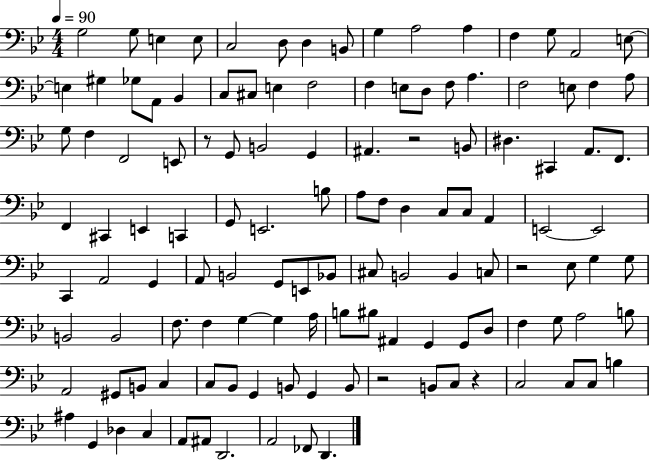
X:1
T:
M:4/4
L:1/8
Q:1/4=90
K:Bb clef=bass
G,4 G, =E,2 =E, | C,4 D, D,2 =B,, | G,2 A,4 A,2 | F,2 G, A,,4 =E,- |
=E,2 ^G,2 _G, A,, B,,2 | C, ^C, =E,2 F,4 | F,2 =E, D, F, A,3 | F,4 =E, F,2 A, |
G, F,2 F,,4 =E,, | z G,, =B,,4 G,,2 | ^A,,3 z4 =B,, | ^D,3 ^C,,2 A,,3/2 F,,3/2 |
F,,2 ^C,,2 =E,,2 =C,,2 | G,, =E,,6 =B, | A, F, D,2 C, C, A,,2 | =E,,4- =E,,4 |
C,,2 A,,4 G,,2 | A,, =B,,4 G,, =E,, _B,, | ^C, =B,,4 =B,,2 =C, | z4 E, G,2 G, |
=B,,4 =B,,4 | F,3/2 F,2 G,2- G,2 A,/2 | =B, ^B, ^A,,2 G,,2 G,, D, | F,2 G, A,4 =B, |
A,,4 ^G,, =B,, C,2 | C, B,, G,,2 =B,, G,,2 =B,, | z4 =B,, C, z2 | C,4 C, C, =B,2 |
^A,2 G,,2 _D,2 C,2 | A,, ^A,, D,,6 | A,,4 _F,, D,,3 |]